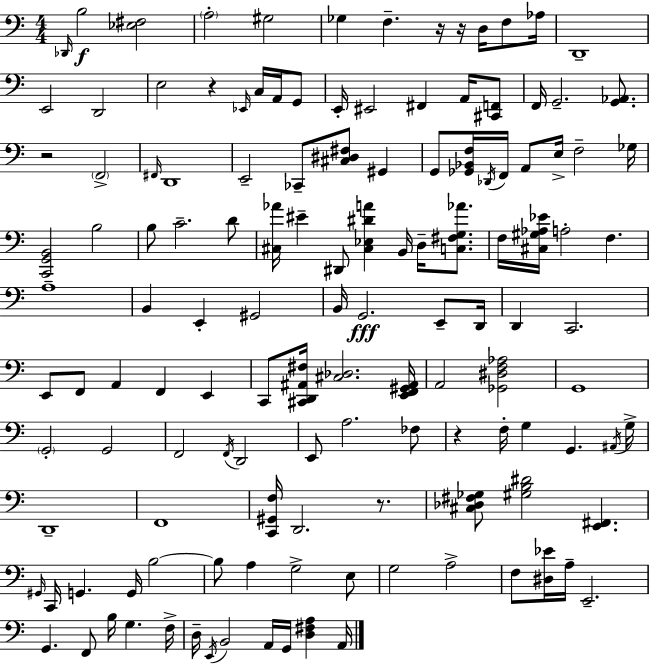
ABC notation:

X:1
T:
M:4/4
L:1/8
K:Am clef=bass
{_D,,/2} !f!B,4 [_E,^F,]4 | .A,4 ^G,4 | _G,2 !tenuto!F,3 z/2 z/2 D,/2 F, _A,/2 | !tenuto!D,,8 |
E,,4 D,,4 | E,4 z2 {_E,,/2} C,/2 A,,/2 G,, | .E,,/2 ^E,,4 ^F,,2 A,,/2 [^C,,=F,,] | F,,/2 !tenuto!G,,6 [G,,_A,,]3/2 |
z4 !accent!F,,4 | {^F,,/2} D,,8 | !tenuto!E,,4 !tenuto!_C,, [^C,^D,^F,] ^G,,2 | G,, [_G,,_B,,F,]/2 {/_D,,/2} F,,/2 A,, !accent!E,/2 !tenuto!F,4 _G,/2 |
[C,,G,,B,,]4 B,4 | B, !tenuto!C6 D | [^C,_A]/2 !tenuto!^E2 ^D,, [^C,_E,^D=A]2 B,,/2 !tenuto!=D,/2 [=C,^F,G,_A]3/2 | F,/2 [^C,^G,_A,_E]/2 .=A,4 F,3 |
!tenuto!A,8 | B,,2 .E,,2 ^G,,4 | B,,/2 !fff!G,,6 !tenuto!E,, D,,/2 | D,,2 C,,6 |
E,, F,, A,,2 F,,2 E,,2 | C,, [^C,,D,,^A,,^F,]/2 [^C,_D,]6 [E,,=F,,^G,,^A,,]/2 | A,,4 [_G,,^D,F,_A,]4 | G,,8 |
.G,,4 G,,4 | F,,4 {/F,,/2} D,,4 | E,, A,6 _F, | z2 .F,/2 G,2 G,,3 {/^A,,/2} !accent!G,/2 |
!tenuto!D,,8 | F,,8 | [C,,^G,,F,]/2 D,,6 z3/2 | [^C,_D,^F,_G,] [^G,B,^D]4 [E,,^F,,]3 |
{^G,,/2} C,,/2 =G,,3 =G,,/2 B,4- | B, A,2 !accent!G,4 E, | G,4 !accent!A,4 | F, [^D,_E]/2 !tenuto!A,/2 !tenuto!=E,,6 |
G,,3 F,, B,/2 G,3 !accent!F,/2 | !tenuto!D,/2 {/E,,/2} B,,4 A,,/2 G,,/2 [D,^F,A,]2 A,,/2 |]